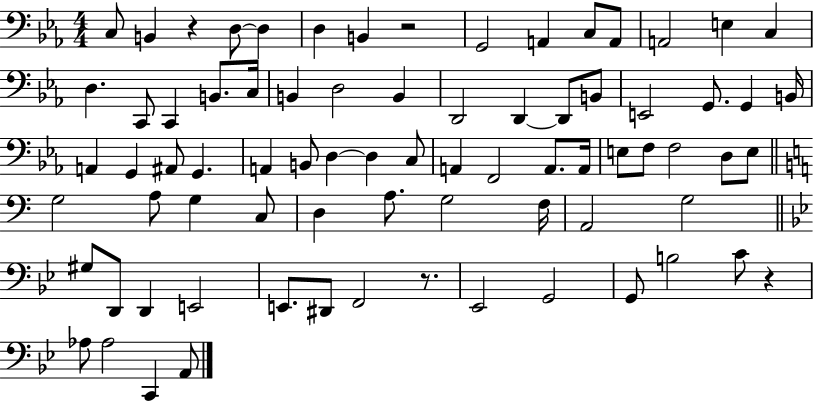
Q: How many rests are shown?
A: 4